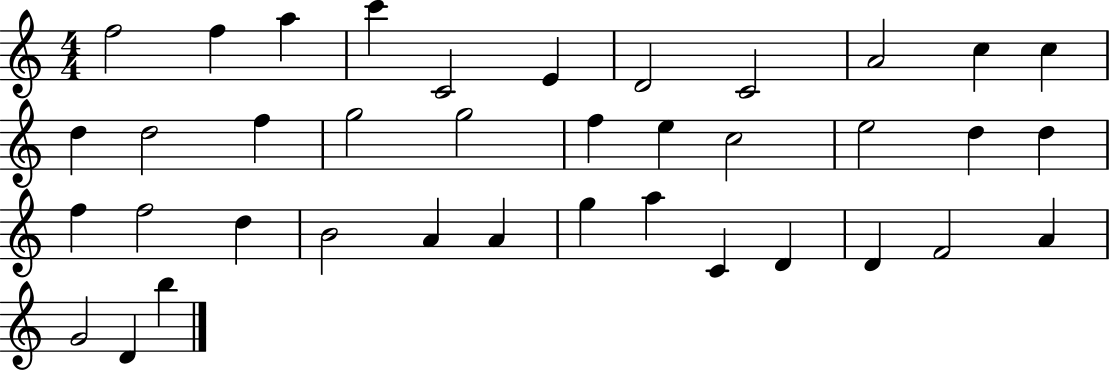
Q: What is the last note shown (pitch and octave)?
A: B5